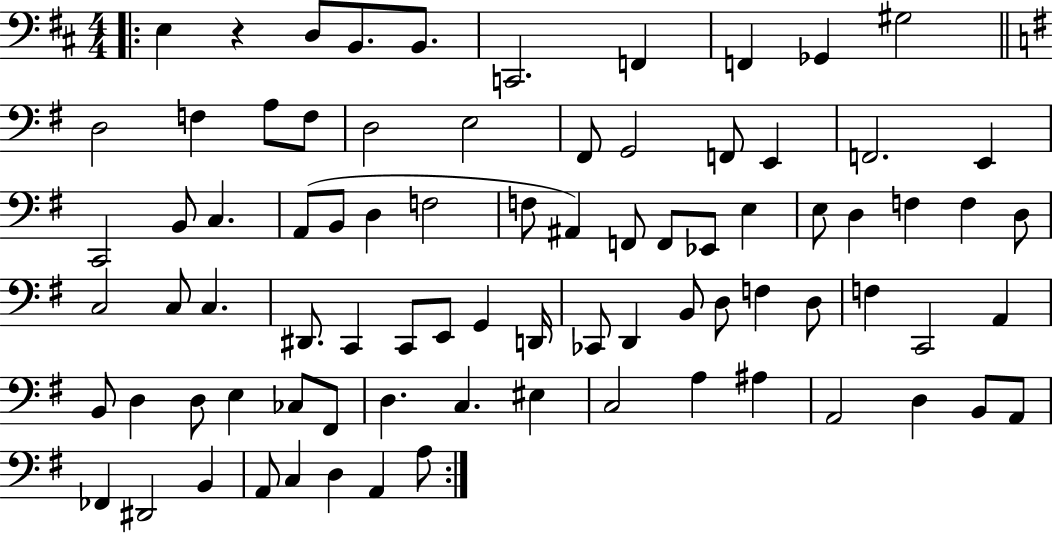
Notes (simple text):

E3/q R/q D3/e B2/e. B2/e. C2/h. F2/q F2/q Gb2/q G#3/h D3/h F3/q A3/e F3/e D3/h E3/h F#2/e G2/h F2/e E2/q F2/h. E2/q C2/h B2/e C3/q. A2/e B2/e D3/q F3/h F3/e A#2/q F2/e F2/e Eb2/e E3/q E3/e D3/q F3/q F3/q D3/e C3/h C3/e C3/q. D#2/e. C2/q C2/e E2/e G2/q D2/s Cb2/e D2/q B2/e D3/e F3/q D3/e F3/q C2/h A2/q B2/e D3/q D3/e E3/q Cb3/e F#2/e D3/q. C3/q. E#3/q C3/h A3/q A#3/q A2/h D3/q B2/e A2/e Fb2/q D#2/h B2/q A2/e C3/q D3/q A2/q A3/e